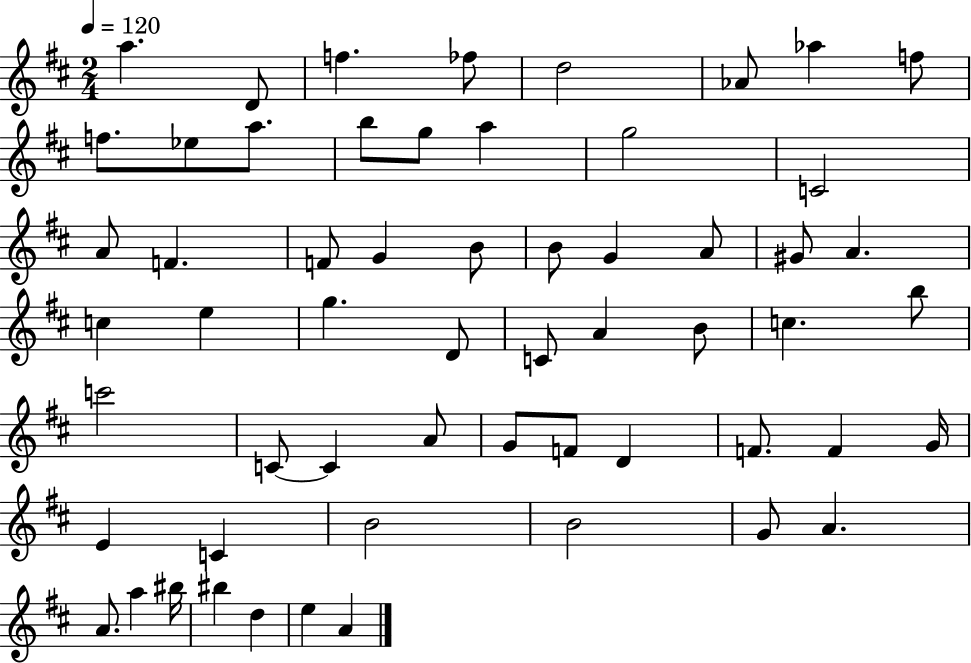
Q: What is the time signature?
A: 2/4